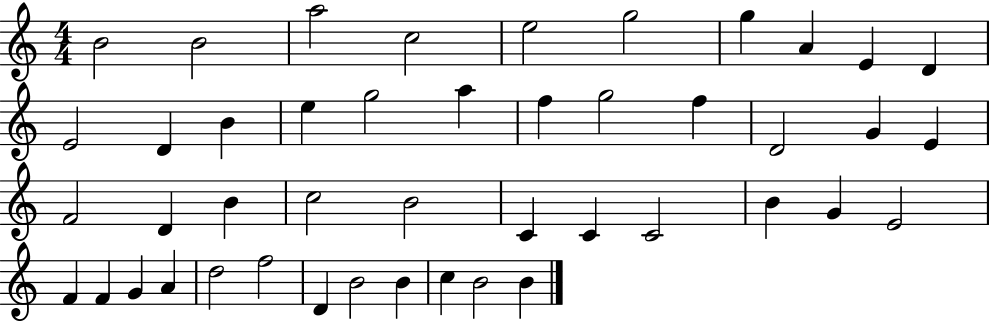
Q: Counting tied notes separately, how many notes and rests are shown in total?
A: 45